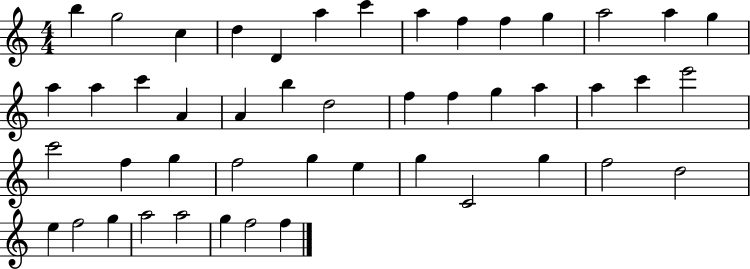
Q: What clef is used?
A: treble